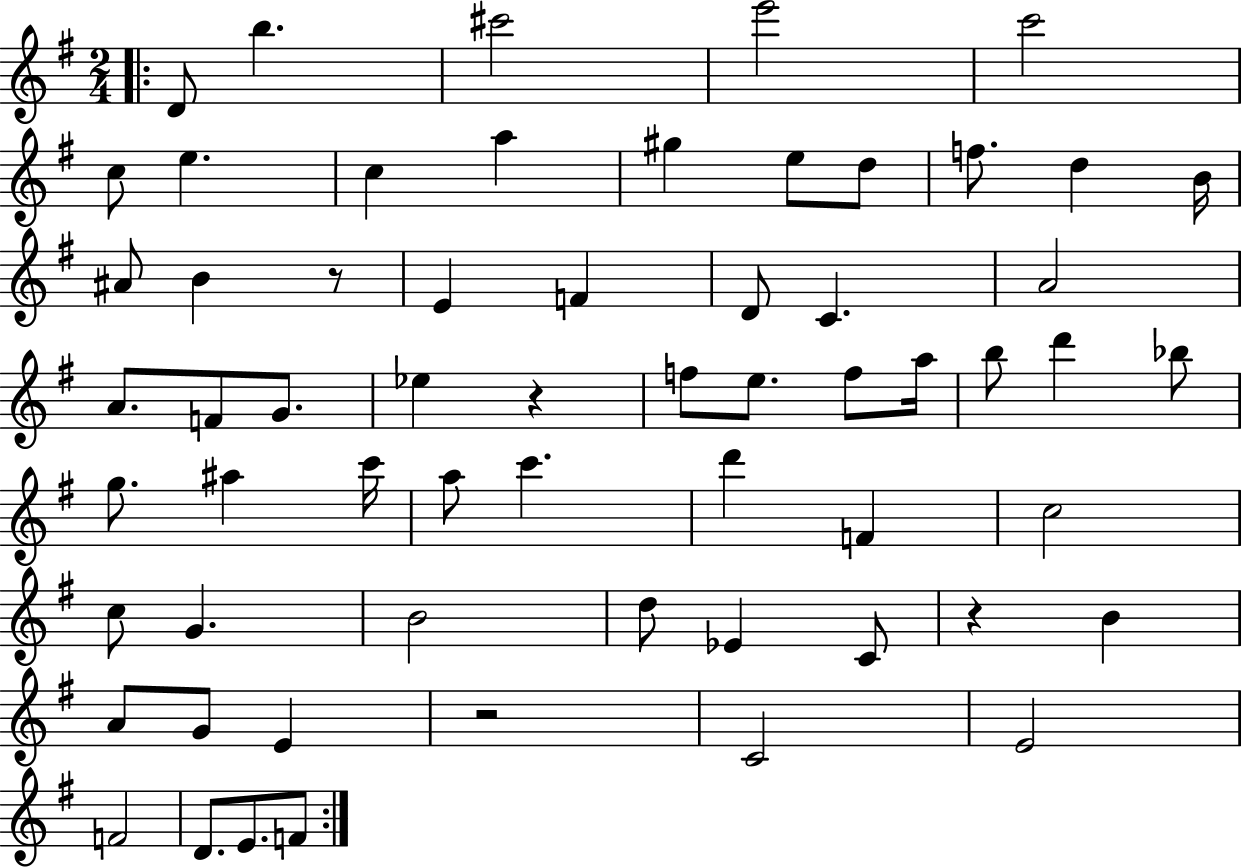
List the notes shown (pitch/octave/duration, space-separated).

D4/e B5/q. C#6/h E6/h C6/h C5/e E5/q. C5/q A5/q G#5/q E5/e D5/e F5/e. D5/q B4/s A#4/e B4/q R/e E4/q F4/q D4/e C4/q. A4/h A4/e. F4/e G4/e. Eb5/q R/q F5/e E5/e. F5/e A5/s B5/e D6/q Bb5/e G5/e. A#5/q C6/s A5/e C6/q. D6/q F4/q C5/h C5/e G4/q. B4/h D5/e Eb4/q C4/e R/q B4/q A4/e G4/e E4/q R/h C4/h E4/h F4/h D4/e. E4/e. F4/e